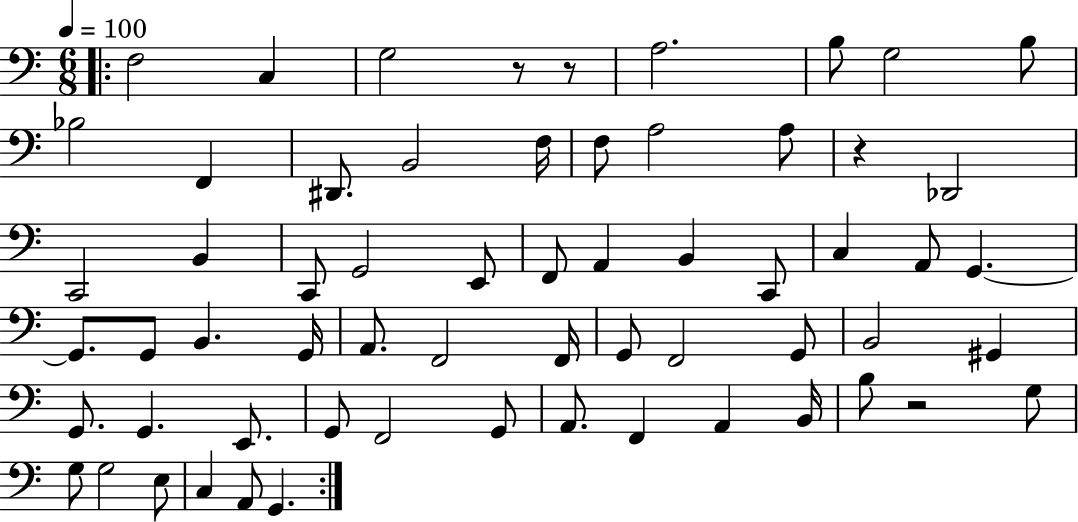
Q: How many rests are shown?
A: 4